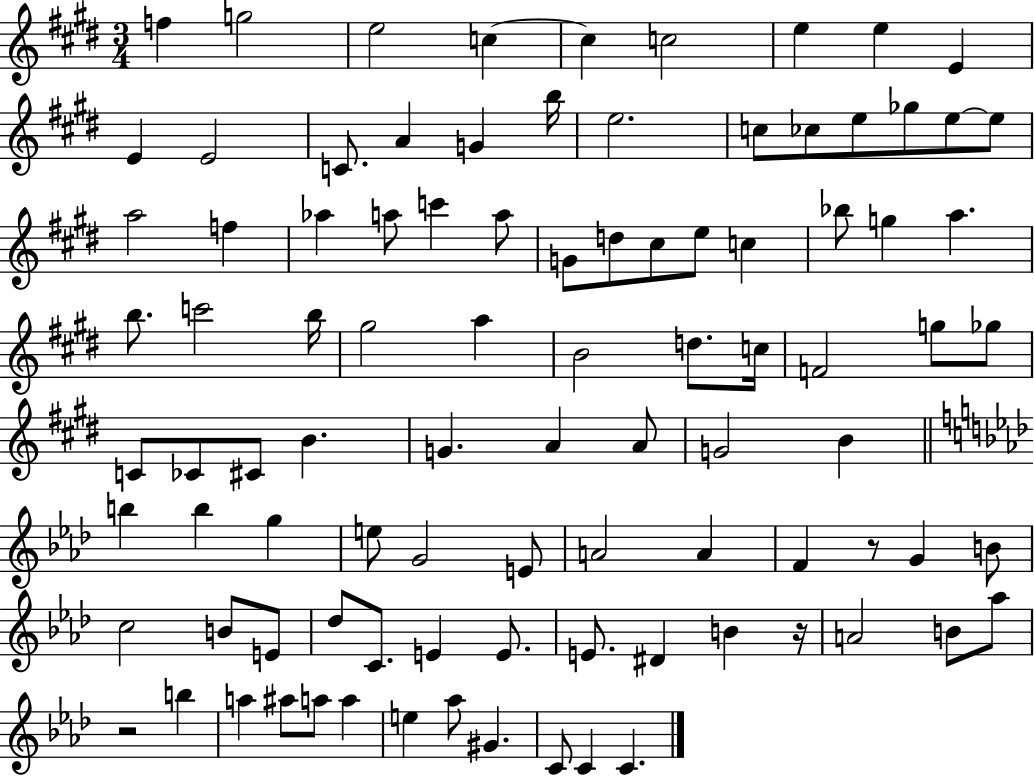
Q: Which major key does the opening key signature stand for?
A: E major